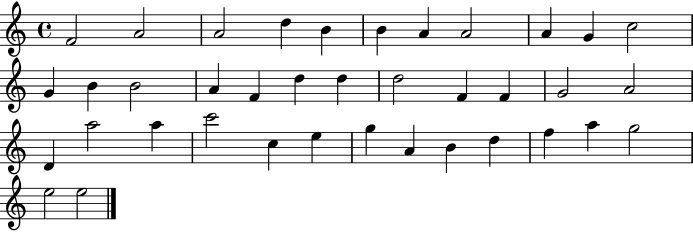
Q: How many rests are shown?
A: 0